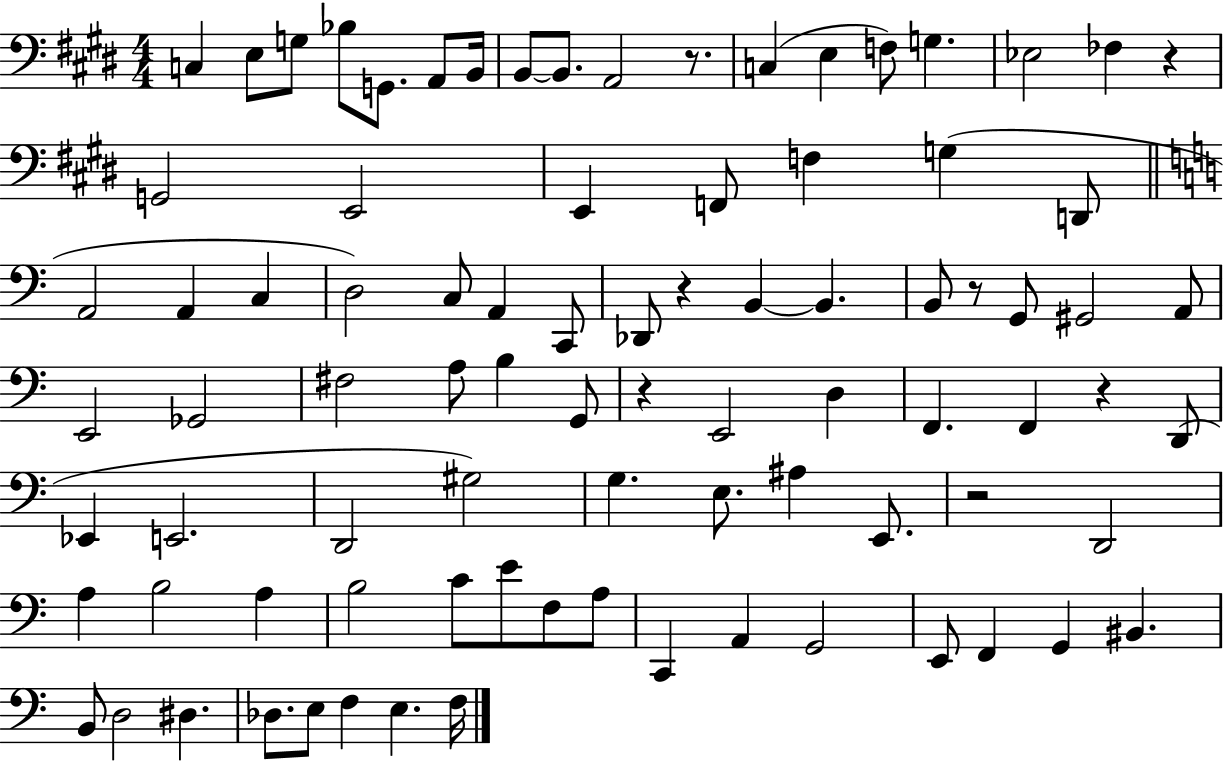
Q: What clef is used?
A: bass